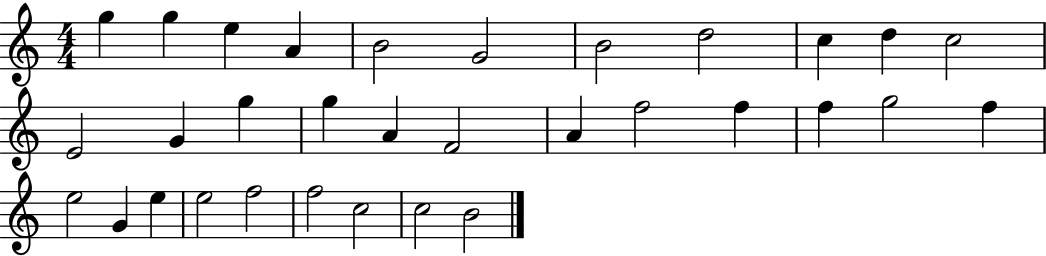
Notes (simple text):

G5/q G5/q E5/q A4/q B4/h G4/h B4/h D5/h C5/q D5/q C5/h E4/h G4/q G5/q G5/q A4/q F4/h A4/q F5/h F5/q F5/q G5/h F5/q E5/h G4/q E5/q E5/h F5/h F5/h C5/h C5/h B4/h